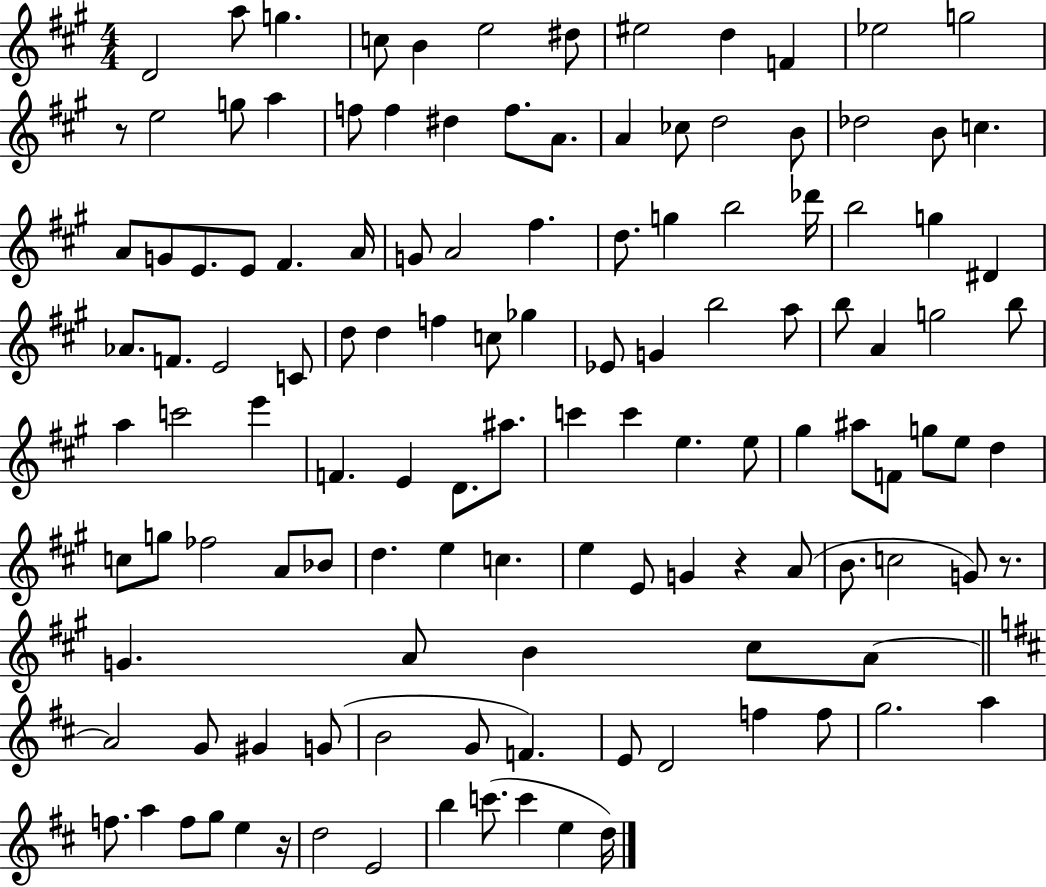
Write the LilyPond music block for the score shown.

{
  \clef treble
  \numericTimeSignature
  \time 4/4
  \key a \major
  d'2 a''8 g''4. | c''8 b'4 e''2 dis''8 | eis''2 d''4 f'4 | ees''2 g''2 | \break r8 e''2 g''8 a''4 | f''8 f''4 dis''4 f''8. a'8. | a'4 ces''8 d''2 b'8 | des''2 b'8 c''4. | \break a'8 g'8 e'8. e'8 fis'4. a'16 | g'8 a'2 fis''4. | d''8. g''4 b''2 des'''16 | b''2 g''4 dis'4 | \break aes'8. f'8. e'2 c'8 | d''8 d''4 f''4 c''8 ges''4 | ees'8 g'4 b''2 a''8 | b''8 a'4 g''2 b''8 | \break a''4 c'''2 e'''4 | f'4. e'4 d'8. ais''8. | c'''4 c'''4 e''4. e''8 | gis''4 ais''8 f'8 g''8 e''8 d''4 | \break c''8 g''8 fes''2 a'8 bes'8 | d''4. e''4 c''4. | e''4 e'8 g'4 r4 a'8( | b'8. c''2 g'8) r8. | \break g'4. a'8 b'4 cis''8 a'8~ | \bar "||" \break \key b \minor a'2 g'8 gis'4 g'8( | b'2 g'8 f'4.) | e'8 d'2 f''4 f''8 | g''2. a''4 | \break f''8. a''4 f''8 g''8 e''4 r16 | d''2 e'2 | b''4 c'''8.( c'''4 e''4 d''16) | \bar "|."
}